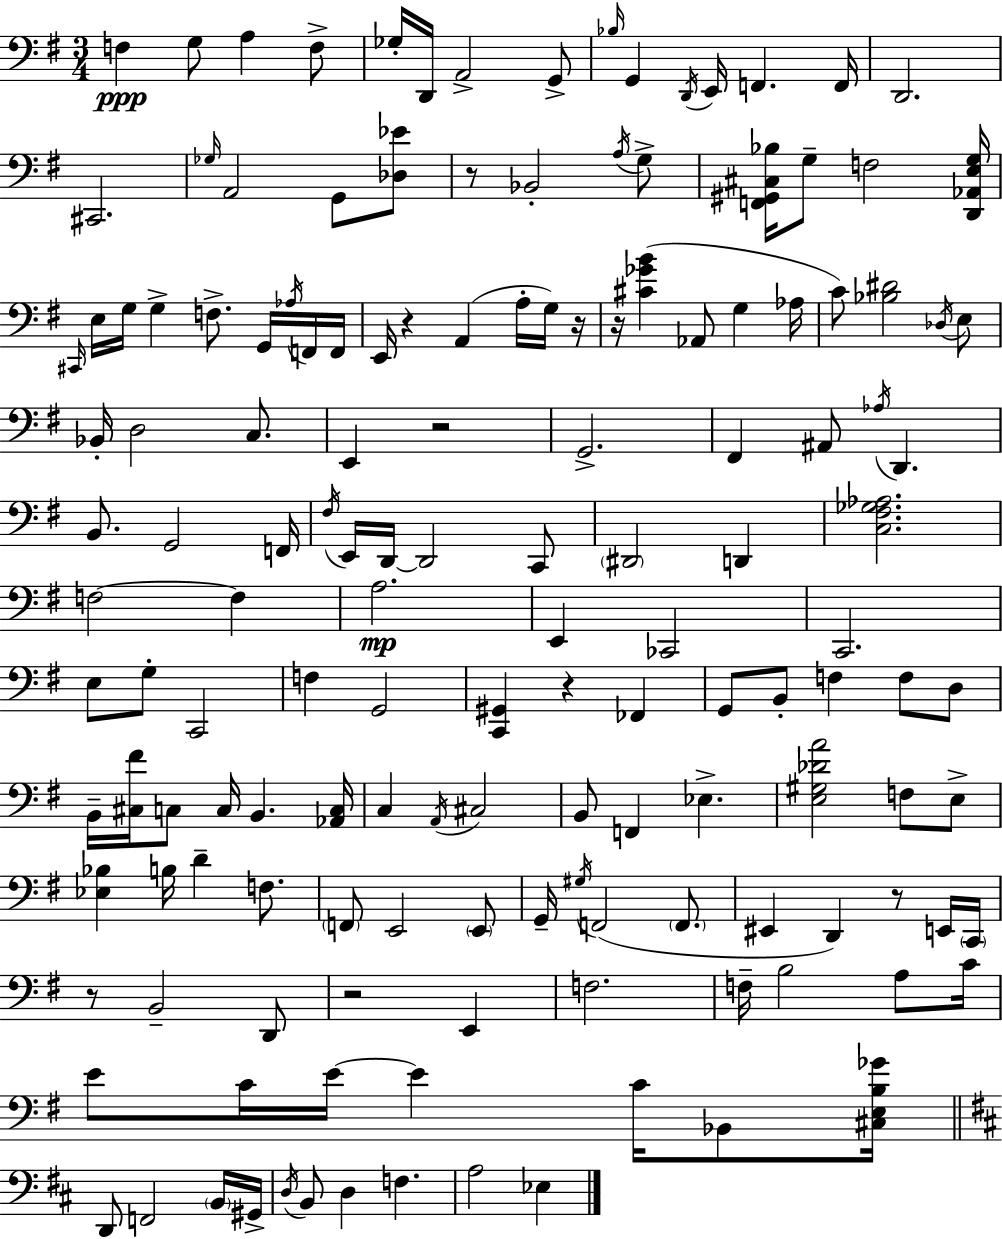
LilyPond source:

{
  \clef bass
  \numericTimeSignature
  \time 3/4
  \key g \major
  f4\ppp g8 a4 f8-> | ges16-. d,16 a,2-> g,8-> | \grace { bes16 } g,4 \acciaccatura { d,16 } e,16 f,4. f,16 | d,2. | \break cis,2. | \grace { ges16 } a,2 g,8 <des ees'>8 | r8 bes,2-. \acciaccatura { a16 } g8-> | <f, gis, cis bes>16 g8-- f2 <d, aes, e g>16 | \break \grace { cis,16 } e16 g16 g4-> f8.-> g,16 \acciaccatura { aes16 } f,16 f,16 | e,16 r4 a,4( a16-. g16) r16 | r16 <cis' ges' b'>4( aes,8 g4 aes16 | c'8) <bes dis'>2 \acciaccatura { des16 } e8 | \break bes,16-. d2 c8. | e,4 r2 | g,2.-> | fis,4 ais,8 \acciaccatura { aes16 } d,4. | \break b,8. g,2 f,16 | \acciaccatura { fis16 } e,16 d,16~ d,2 c,8 | \parenthesize dis,2 d,4 | <c fis ges aes>2. | \break f2~ f4 | a2.\mp | e,4 ces,2 | c,2. | \break e8 g8-. c,2 | f4 g,2 | <c, gis,>4 r4 fes,4 | g,8 b,8-. f4 f8 d8 | \break b,16-- <cis fis'>16 c8 c16 b,4. <aes, c>16 | c4 \acciaccatura { a,16 } cis2 | b,8 f,4 ees4.-> | <e gis des' a'>2 f8 e8-> | \break <ees bes>4 b16 d'4-- f8. | \parenthesize f,8 e,2 \parenthesize e,8 | g,16-- \acciaccatura { gis16 } f,2( \parenthesize f,8. | eis,4 d,4) r8 e,16 \parenthesize c,16 | \break r8 b,2-- d,8 | r2 e,4 | f2. | f16-- b2 a8 c'16 | \break e'8 c'16 e'16~ e'4 c'16 bes,8 <cis e b ges'>16 | \bar "||" \break \key d \major d,8 f,2 \parenthesize b,16 gis,16-> | \acciaccatura { d16 } b,8 d4 f4. | a2 ees4 | \bar "|."
}